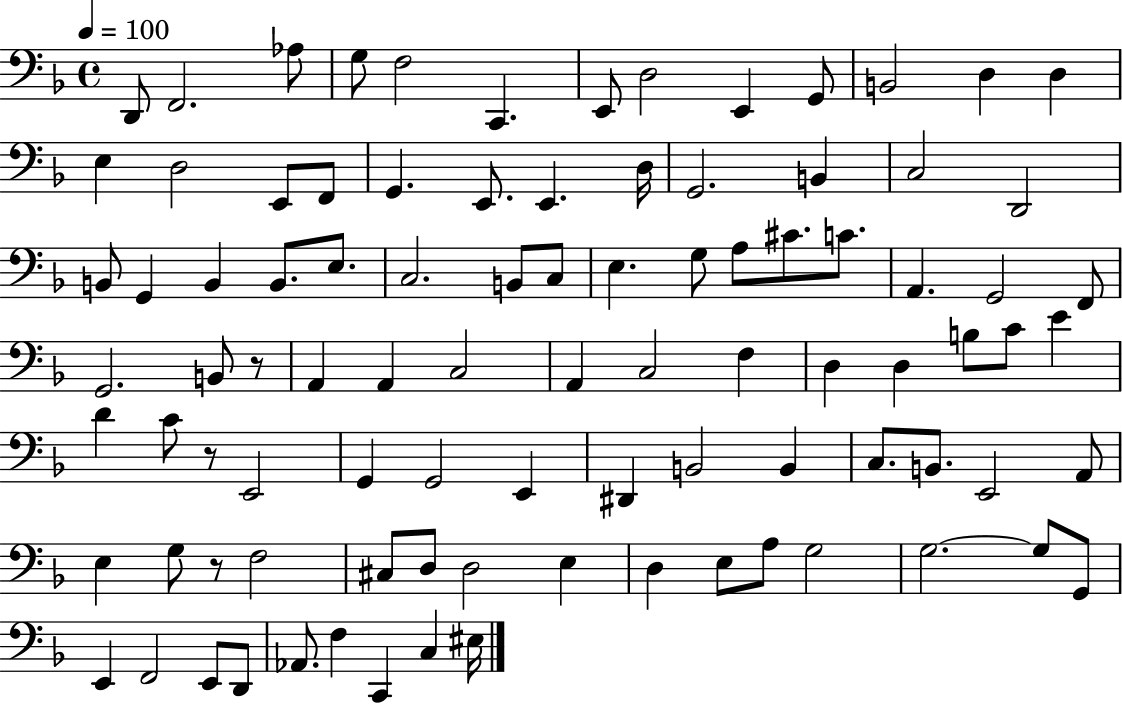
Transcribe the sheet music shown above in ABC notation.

X:1
T:
M:C
L:1/8
Q:1/4=100
K:F clef=bass
D,, F,,6 _A, | G, F,4 C,,3 | E,, D,4 E,,2 G,, | =B,,4 D,2 D,2 |
E,2 D,4 E,, F,, | G,,3 E,,3/2 E,,3 D,/2 | G,,6 =B,,2 | C,4 D,,4 |
=B,, G,,2 =B,,2 =B,,3/2 E,3/2 | C,6 =B,, C, | E,3 G, A, ^C3/2 =C3/2 | A,,3 G,,4 F,, |
G,,6 =B,, z | A,,2 A,,2 C,4 | A,,2 C,4 F,2 | D,2 D,2 =B, C E2 |
D2 C z E,,4 | G,,2 G,,4 E,,2 | ^D,,2 =B,,4 =B,,2 | C,3/2 =B,,3/2 E,,4 A,, |
E,2 G, z F,4 | ^C, D, D,4 E,2 | D,2 E, A, G,4 | G,6- G, G,, |
E,,2 F,,4 E,, D,, | _A,,3/2 F,2 C,,2 C,2 ^E,/2 |]